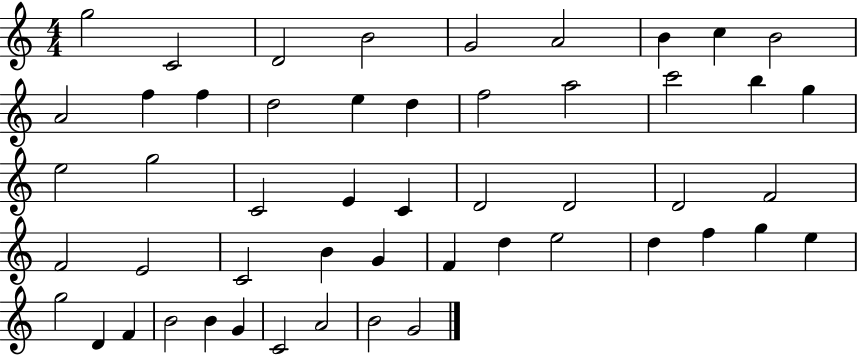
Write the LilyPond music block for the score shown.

{
  \clef treble
  \numericTimeSignature
  \time 4/4
  \key c \major
  g''2 c'2 | d'2 b'2 | g'2 a'2 | b'4 c''4 b'2 | \break a'2 f''4 f''4 | d''2 e''4 d''4 | f''2 a''2 | c'''2 b''4 g''4 | \break e''2 g''2 | c'2 e'4 c'4 | d'2 d'2 | d'2 f'2 | \break f'2 e'2 | c'2 b'4 g'4 | f'4 d''4 e''2 | d''4 f''4 g''4 e''4 | \break g''2 d'4 f'4 | b'2 b'4 g'4 | c'2 a'2 | b'2 g'2 | \break \bar "|."
}